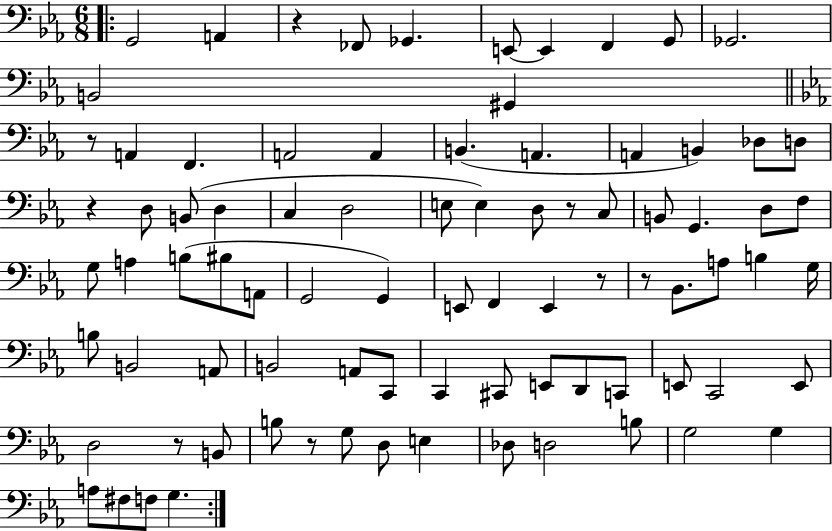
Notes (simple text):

G2/h A2/q R/q Fb2/e Gb2/q. E2/e E2/q F2/q G2/e Gb2/h. B2/h G#2/q R/e A2/q F2/q. A2/h A2/q B2/q. A2/q. A2/q B2/q Db3/e D3/e R/q D3/e B2/e D3/q C3/q D3/h E3/e E3/q D3/e R/e C3/e B2/e G2/q. D3/e F3/e G3/e A3/q B3/e B#3/e A2/e G2/h G2/q E2/e F2/q E2/q R/e R/e Bb2/e. A3/e B3/q G3/s B3/e B2/h A2/e B2/h A2/e C2/e C2/q C#2/e E2/e D2/e C2/e E2/e C2/h E2/e D3/h R/e B2/e B3/e R/e G3/e D3/e E3/q Db3/e D3/h B3/e G3/h G3/q A3/e F#3/e F3/e G3/q.